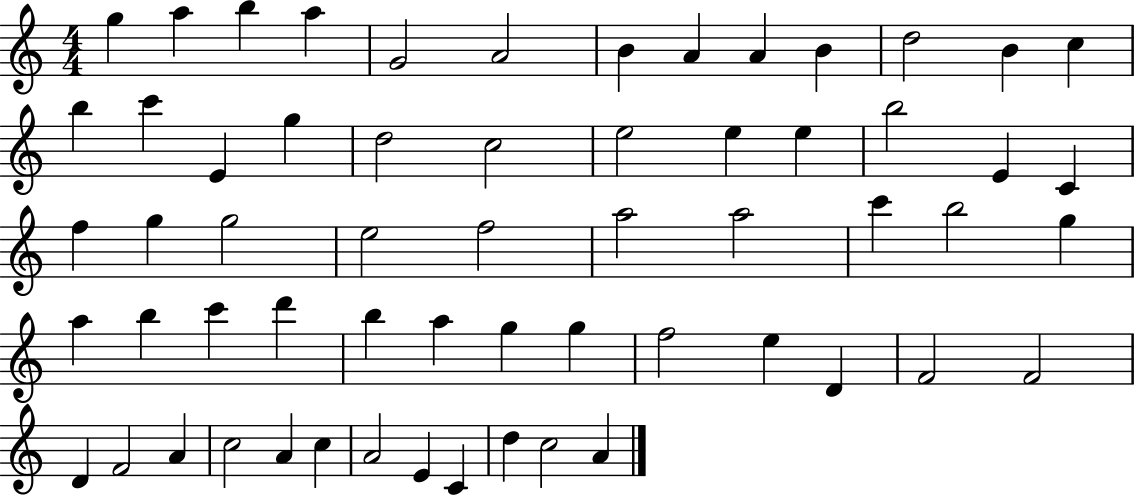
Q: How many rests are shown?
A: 0